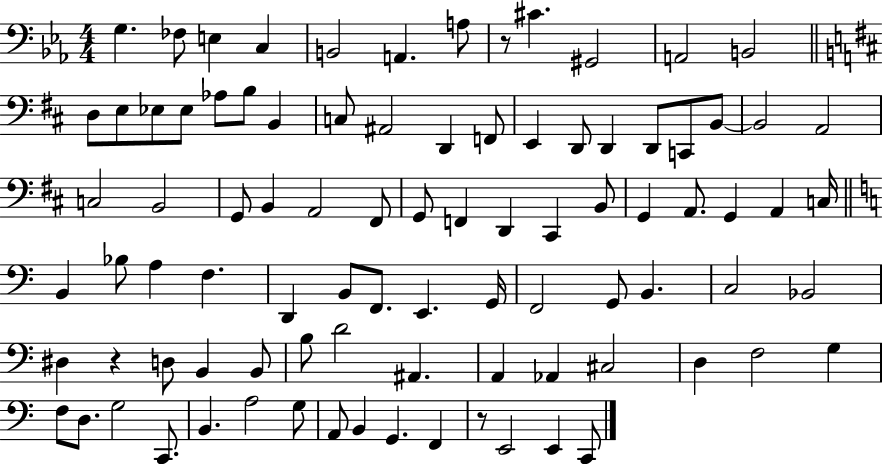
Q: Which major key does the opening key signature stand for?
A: Eb major